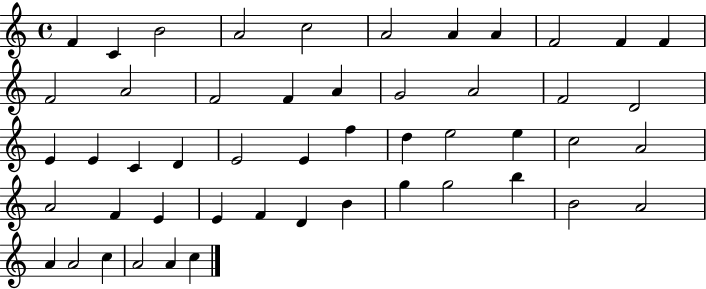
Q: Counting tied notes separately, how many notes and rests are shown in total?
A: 50